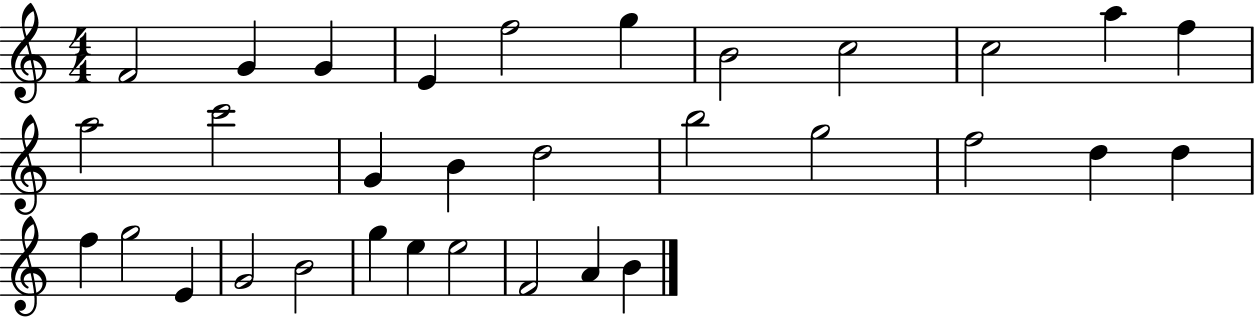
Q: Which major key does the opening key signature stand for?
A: C major